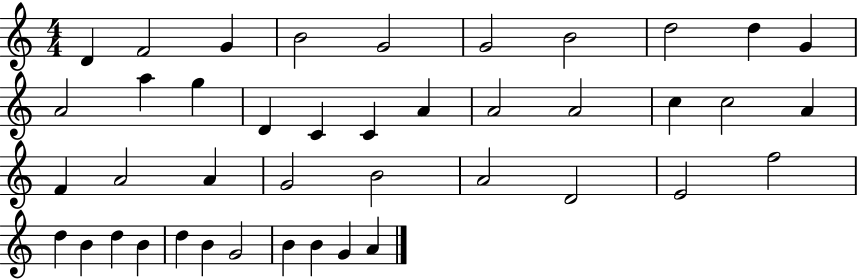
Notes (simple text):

D4/q F4/h G4/q B4/h G4/h G4/h B4/h D5/h D5/q G4/q A4/h A5/q G5/q D4/q C4/q C4/q A4/q A4/h A4/h C5/q C5/h A4/q F4/q A4/h A4/q G4/h B4/h A4/h D4/h E4/h F5/h D5/q B4/q D5/q B4/q D5/q B4/q G4/h B4/q B4/q G4/q A4/q